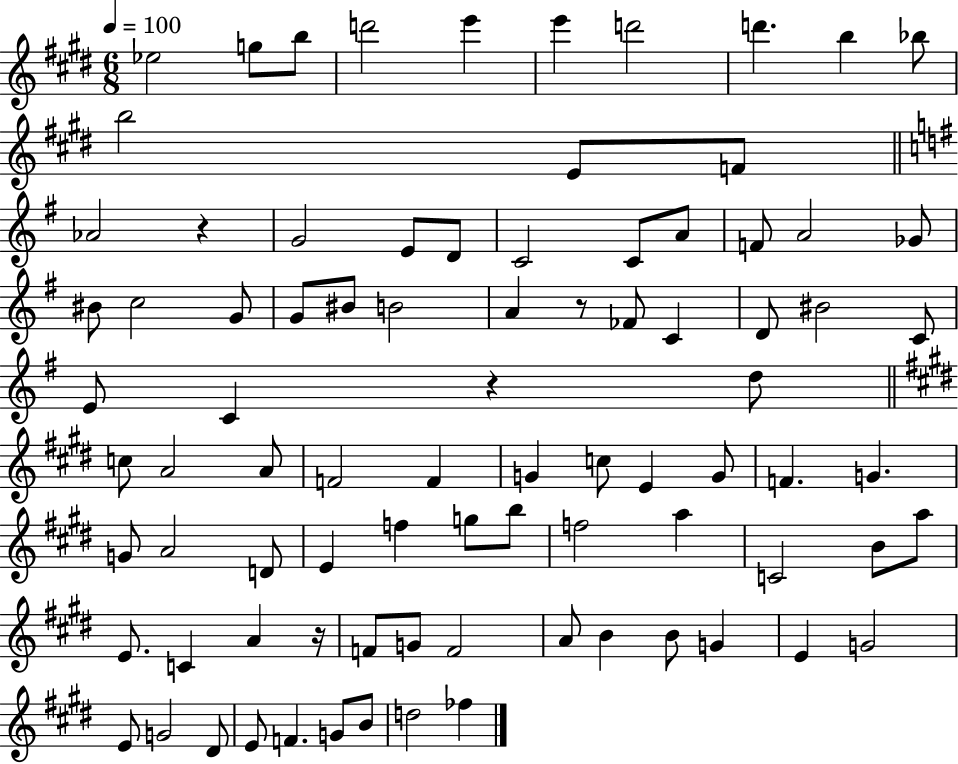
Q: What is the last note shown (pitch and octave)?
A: Fb5